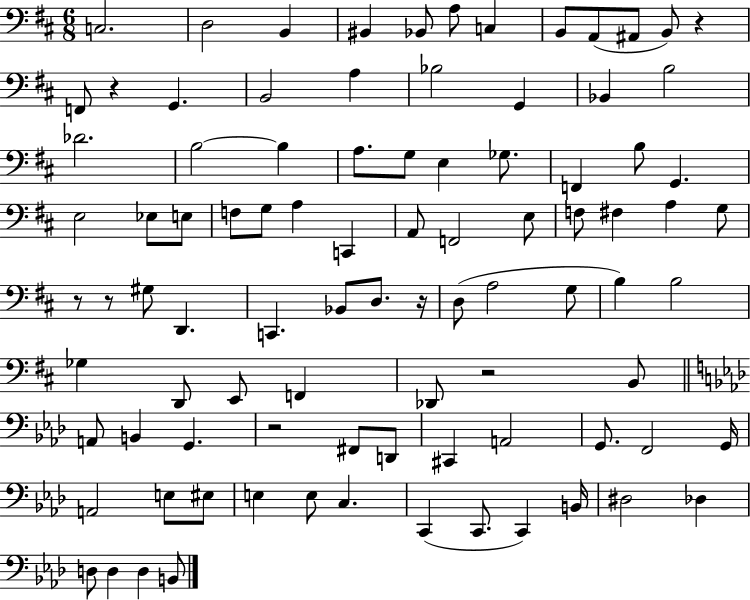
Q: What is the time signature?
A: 6/8